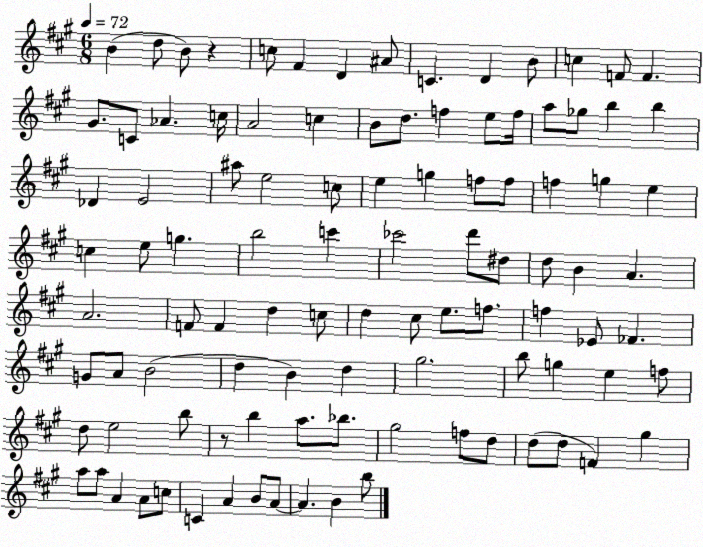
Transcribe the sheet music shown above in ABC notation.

X:1
T:
M:6/8
L:1/8
Q:1/4=72
K:A
(B2 d B) z2 | =c F2 D2 ^A | =C3 D2 B | =c2 =F =F3 |
G3/2 =C _A3 =c/2 | A4 =c2 | B d3/2 =f2 e =f/2 | a _g b2 b2 |
_D2 E4 | ^a e4 =c | e2 =g2 =f =f | =f2 =g2 e2 |
=c2 e =g3 | b4 =c'2 | _c'4 d' ^d | d B2 A3 |
A6 | =F =F2 d2 =c | d2 c e3/2 =f3/2 | =f2 _E _F3 |
=G A (B4 | d2 B2) d2 | g6 | b =g2 e2 =f |
d e4 b | z b2 a3/2 _b3/2 | g4 =f d | (d d =F2) g2 |
a a A2 A =c | =C2 A2 B A- | A3 B2 b |]